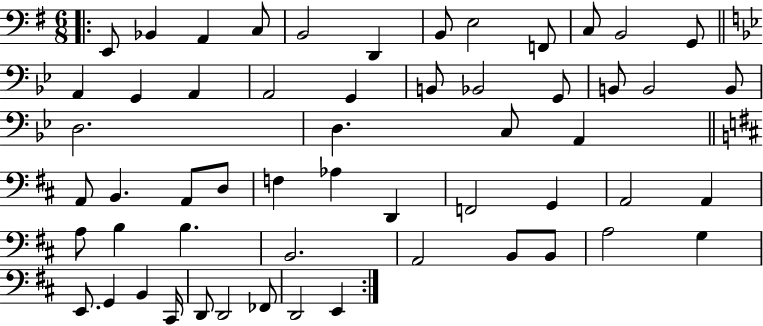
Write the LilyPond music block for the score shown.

{
  \clef bass
  \numericTimeSignature
  \time 6/8
  \key g \major
  \repeat volta 2 { \bar ".|:" e,8 bes,4 a,4 c8 | b,2 d,4 | b,8 e2 f,8 | c8 b,2 g,8 | \break \bar "||" \break \key bes \major a,4 g,4 a,4 | a,2 g,4 | b,8 bes,2 g,8 | b,8 b,2 b,8 | \break d2. | d4. c8 a,4 | \bar "||" \break \key d \major a,8 b,4. a,8 d8 | f4 aes4 d,4 | f,2 g,4 | a,2 a,4 | \break a8 b4 b4. | b,2. | a,2 b,8 b,8 | a2 g4 | \break e,8. g,4 b,4 cis,16 | d,8 d,2 fes,8 | d,2 e,4 | }
}